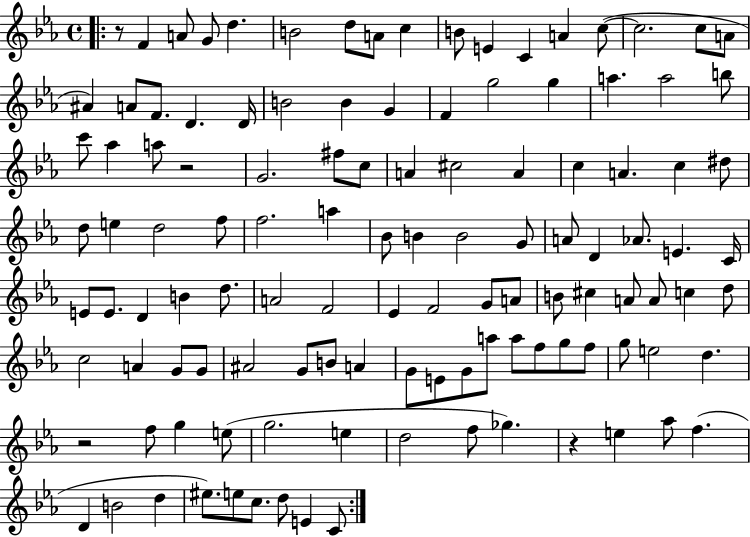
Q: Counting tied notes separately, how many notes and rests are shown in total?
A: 118